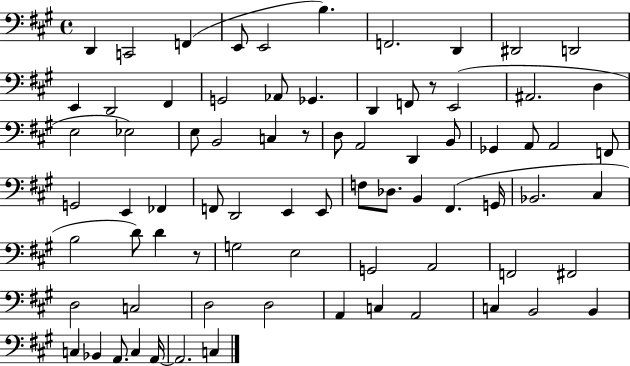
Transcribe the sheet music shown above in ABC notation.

X:1
T:
M:C
L:1/8
K:A clef=bass
D,,2 =C,,4 (=F,,2 | E,, E,,4 B,3) | =F,,6 D,,2 | ^D,,4 =D,,4 |
E,,2 D,,4 F,,2 | =G,,4 _A,, _G,,3 | D,,2 =F,, z (E,,4 | ^A,,6 D,2 |
E,4 _E,4) | E, B,,4 =C,2 z | D, A,,4 D,,2 B,, | _G,,2 A,, A,,4 =F,, |
=G,,4 E,,2 _F,,2 | =F,, D,,4 E,,2 E,, | =F, _D,3/2 B,,2 (^F,,3 =G,,/2 | _B,,6 C,2 |
B,4 D) D2 z | =G,4 E,4 | =G,,4 A,,4 | =F,,4 ^F,,4 |
D,4 =C,4 | D,4 D,4 | A,,2 =C,2 A,,4 | =C,2 B,,4 B,,2 |
=C,2 _B,,2 A,,3/2 =C,2 A,,/2- | A,,6 =C,2 |]